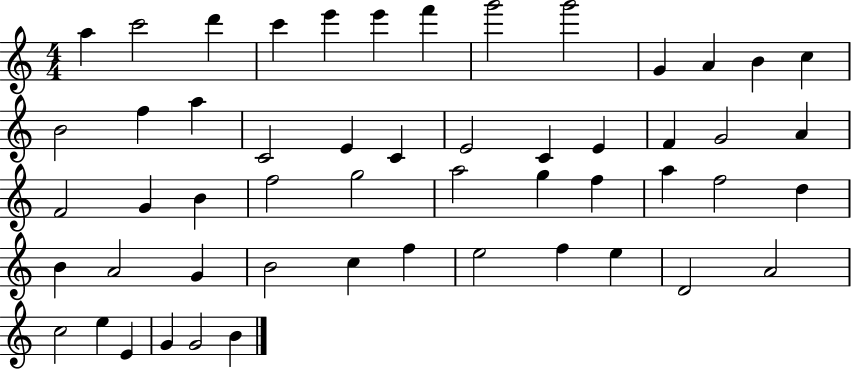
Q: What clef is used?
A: treble